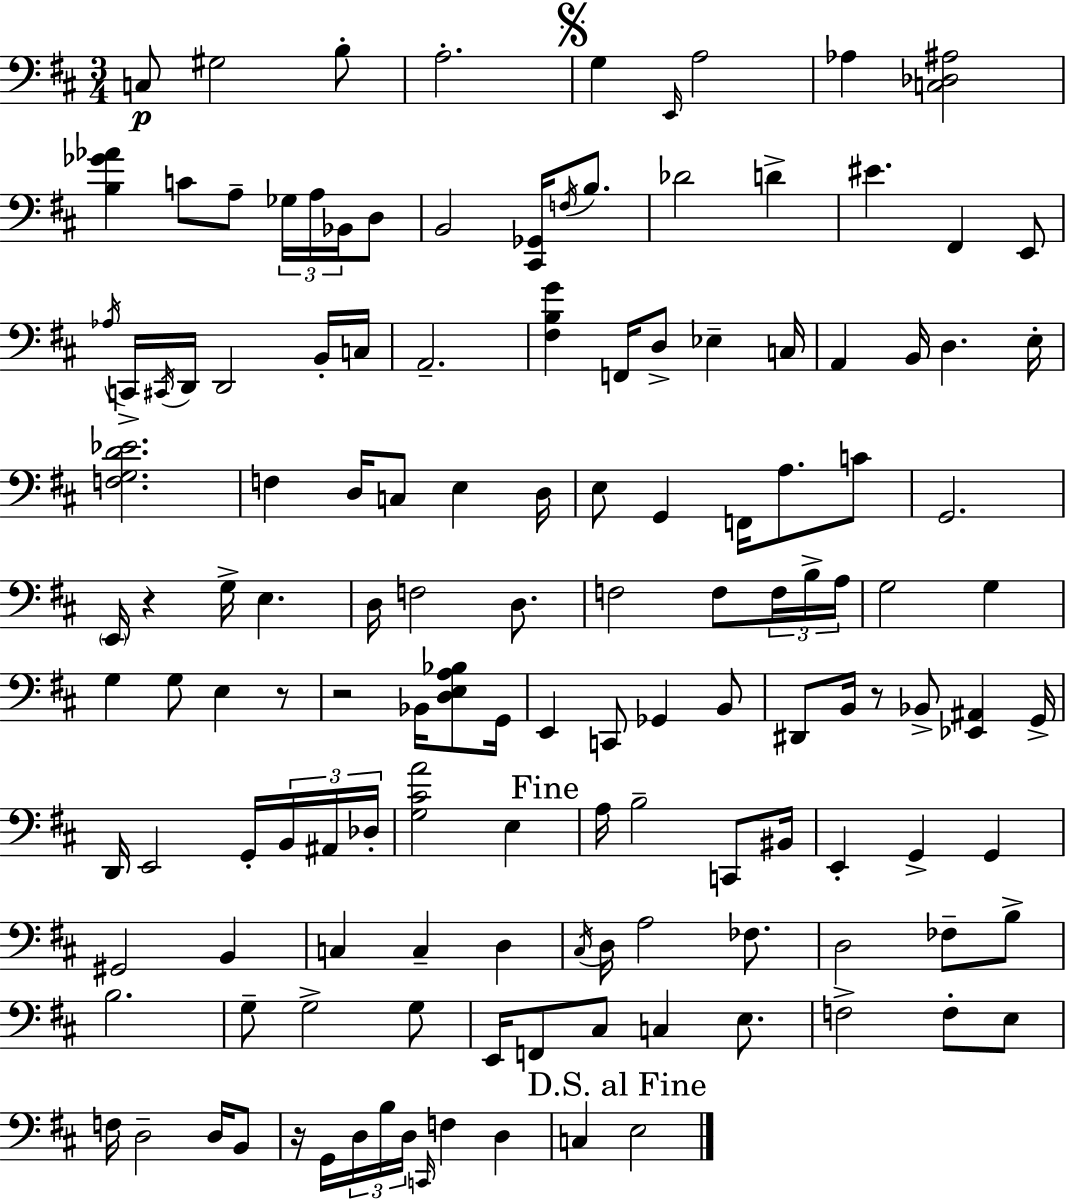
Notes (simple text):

C3/e G#3/h B3/e A3/h. G3/q {E2/s} A3/h Ab3/q [C3,Db3,A#3]/h [B3,Gb4,Ab4]/q C4/e A3/e 3(Gb3/s A3/s Bb2/s) D3/e B2/h [C#2,Gb2]/s {F3/s} B3/e. Db4/h D4/q E#4/q. F#2/q E2/e {Ab3/s} C2/s {C#2/s} D2/s D2/h B2/s C3/s A2/h. [F#3,B3,G4]/q F2/s D3/e Eb3/q C3/s A2/q B2/s D3/q. E3/s [F3,G3,D4,Eb4]/h. F3/q D3/s C3/e E3/q D3/s E3/e G2/q F2/s A3/e. C4/e G2/h. E2/s R/q G3/s E3/q. D3/s F3/h D3/e. F3/h F3/e 3(F3/s B3/s A3/s) G3/h G3/q G3/q G3/e E3/q R/e R/h Bb2/s [D3,E3,A3,Bb3]/e G2/s E2/q C2/e Gb2/q B2/e D#2/e B2/s R/e Bb2/e [Eb2,A#2]/q G2/s D2/s E2/h G2/s 3(B2/s A#2/s Db3/s) [G3,C#4,A4]/h E3/q A3/s B3/h C2/e B#2/s E2/q G2/q G2/q G#2/h B2/q C3/q C3/q D3/q {C#3/s} D3/s A3/h Fb3/e. D3/h Fb3/e B3/e B3/h. G3/e G3/h G3/e E2/s F2/e C#3/e C3/q E3/e. F3/h F3/e E3/e F3/s D3/h D3/s B2/e R/s G2/s 3(D3/s B3/s D3/s) {C2/s} F3/q D3/q C3/q E3/h